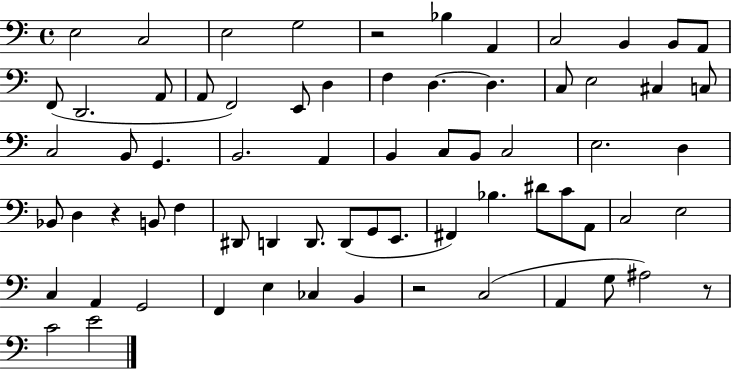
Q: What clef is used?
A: bass